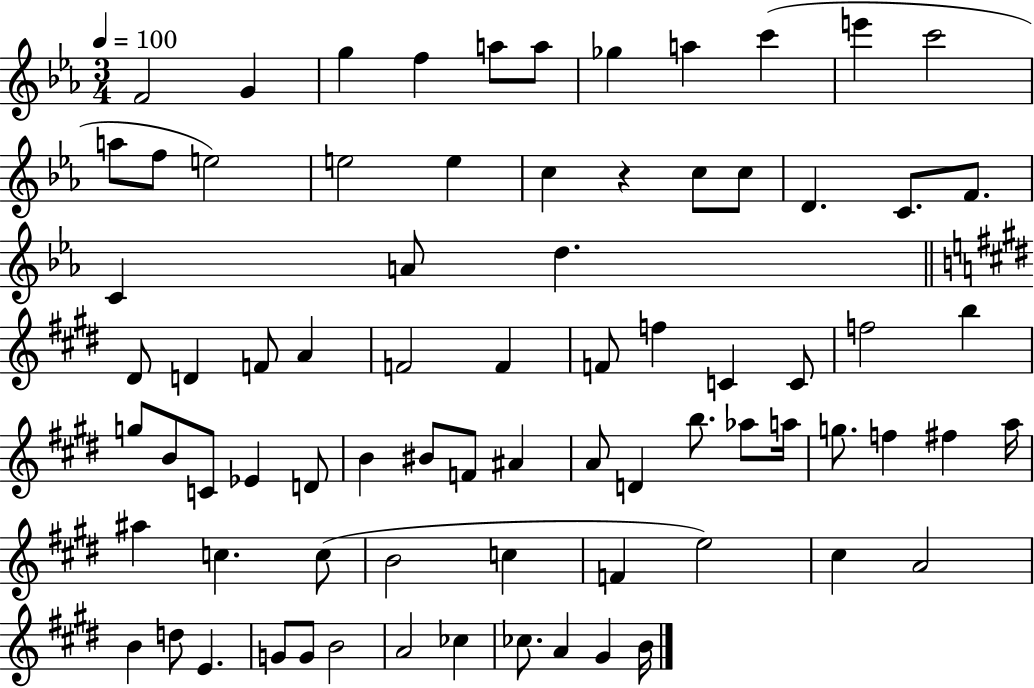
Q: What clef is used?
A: treble